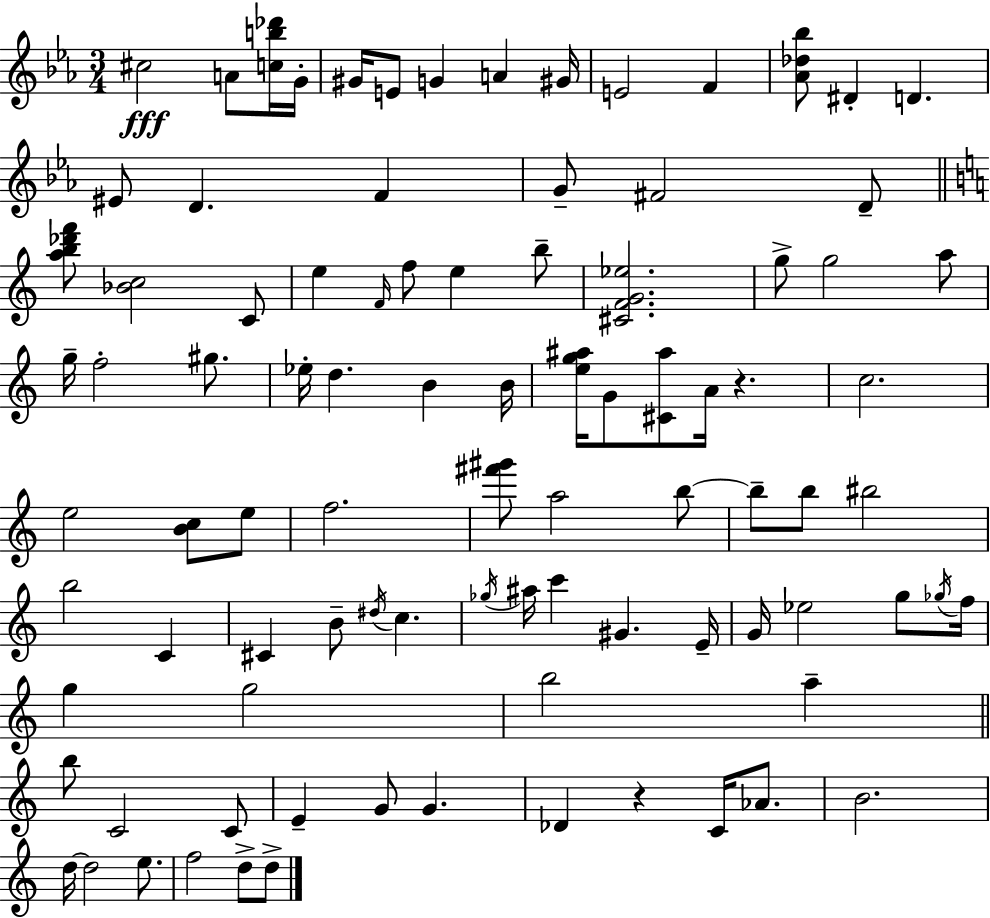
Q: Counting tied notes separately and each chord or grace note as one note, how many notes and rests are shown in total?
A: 92